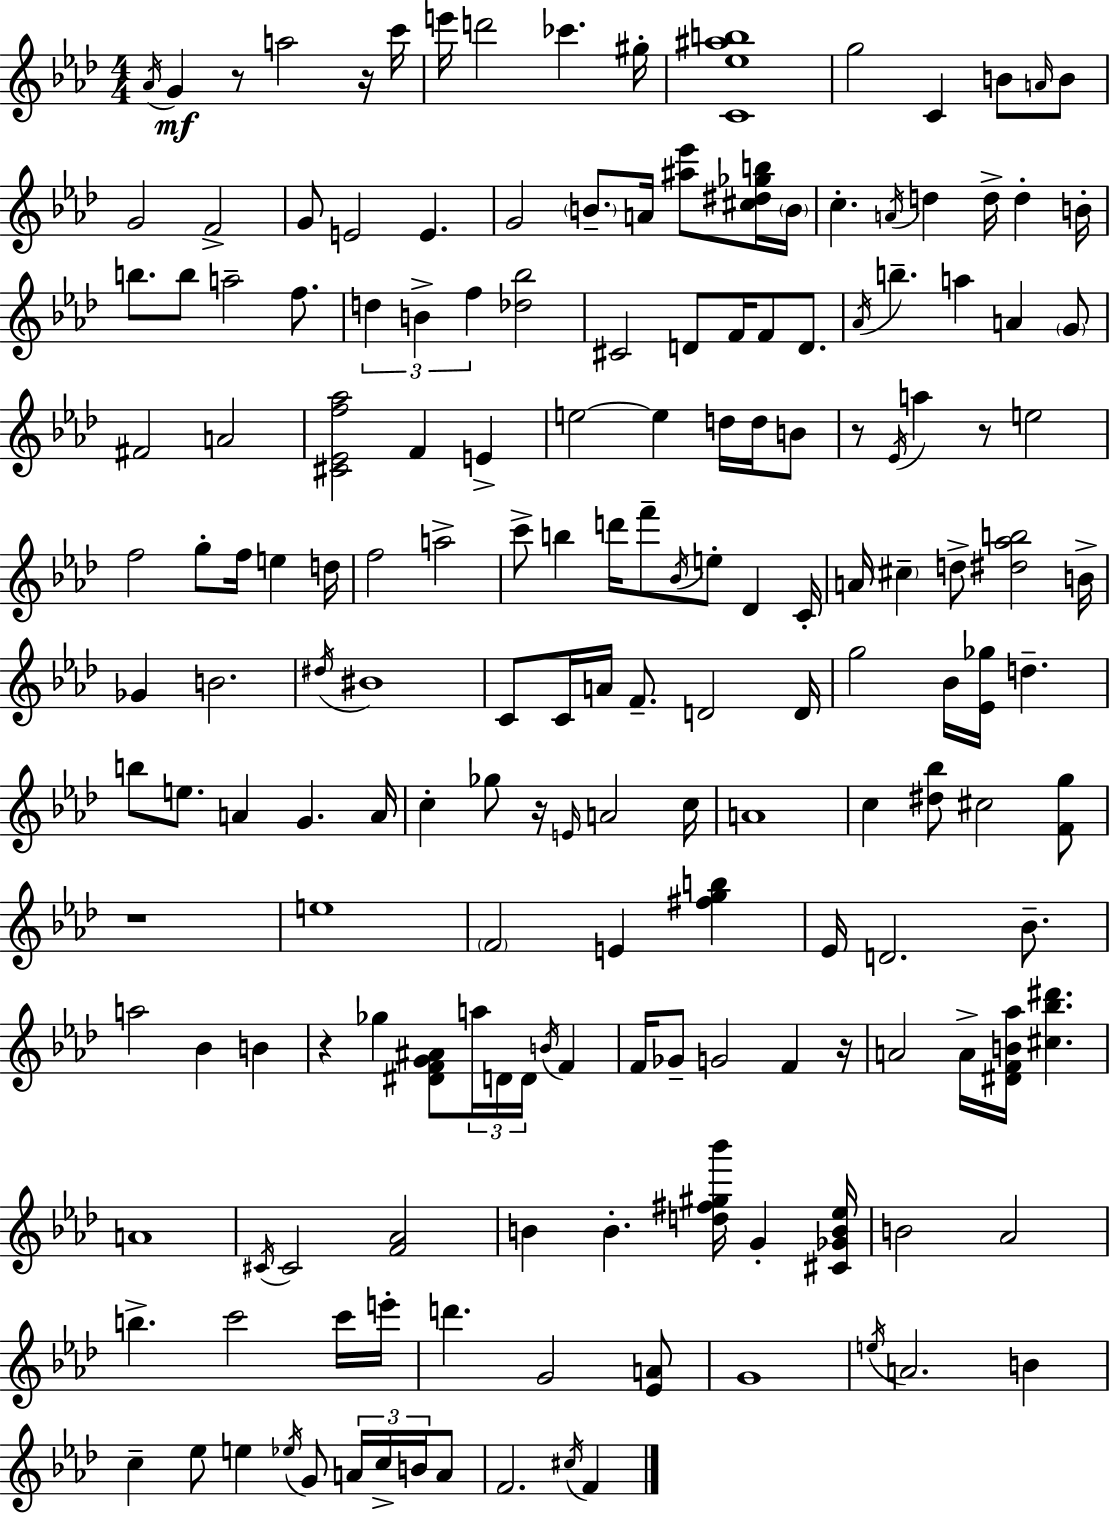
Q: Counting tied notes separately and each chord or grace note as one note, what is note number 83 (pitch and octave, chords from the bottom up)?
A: Gb4